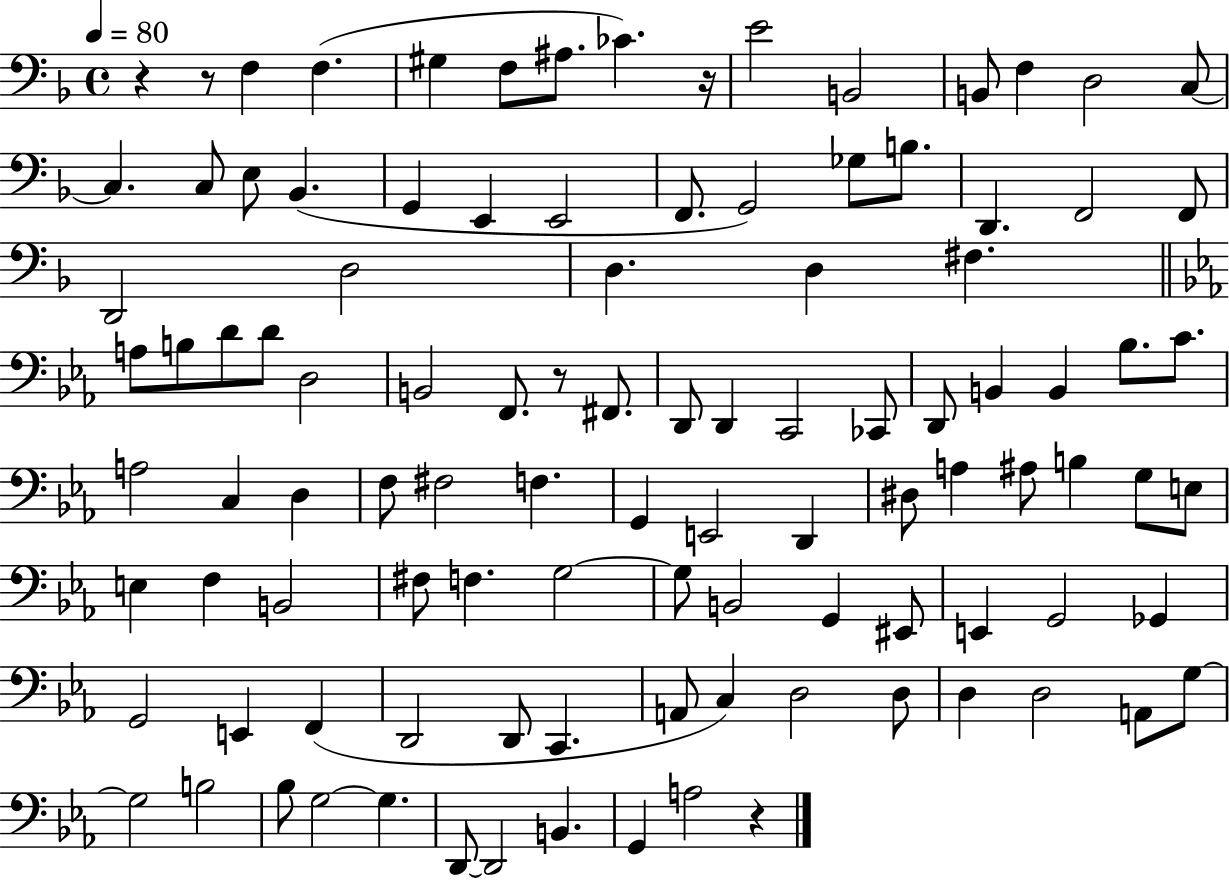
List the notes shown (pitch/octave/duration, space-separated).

R/q R/e F3/q F3/q. G#3/q F3/e A#3/e. Cb4/q. R/s E4/h B2/h B2/e F3/q D3/h C3/e C3/q. C3/e E3/e Bb2/q. G2/q E2/q E2/h F2/e. G2/h Gb3/e B3/e. D2/q. F2/h F2/e D2/h D3/h D3/q. D3/q F#3/q. A3/e B3/e D4/e D4/e D3/h B2/h F2/e. R/e F#2/e. D2/e D2/q C2/h Cb2/e D2/e B2/q B2/q Bb3/e. C4/e. A3/h C3/q D3/q F3/e F#3/h F3/q. G2/q E2/h D2/q D#3/e A3/q A#3/e B3/q G3/e E3/e E3/q F3/q B2/h F#3/e F3/q. G3/h G3/e B2/h G2/q E#2/e E2/q G2/h Gb2/q G2/h E2/q F2/q D2/h D2/e C2/q. A2/e C3/q D3/h D3/e D3/q D3/h A2/e G3/e G3/h B3/h Bb3/e G3/h G3/q. D2/e D2/h B2/q. G2/q A3/h R/q